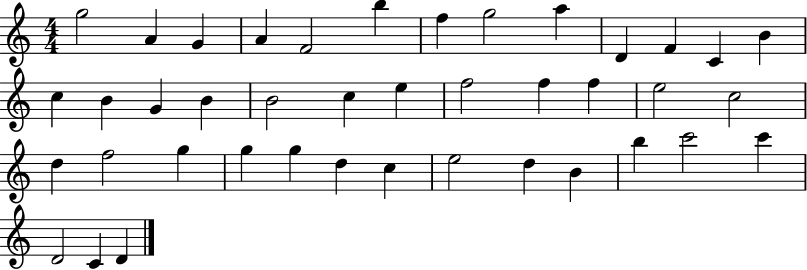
X:1
T:
M:4/4
L:1/8
K:C
g4 A2 G2 | A2 F4 b2 | f2 g4 a2 | D2 F2 C2 B2 |
c2 B2 G2 B2 | B4 c2 e2 | f4 f2 f2 | e4 c4 |
d2 f4 g2 | g2 g2 d2 c2 | e4 d2 B2 | b2 c'4 c'2 |
D4 C2 D2 |]